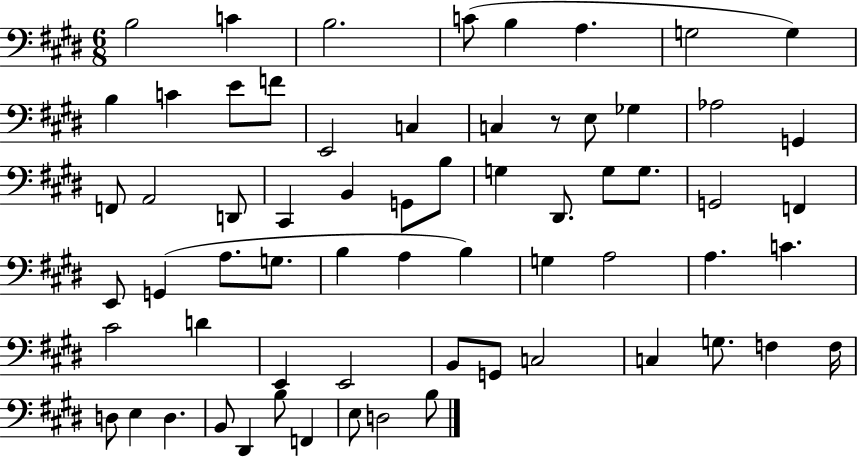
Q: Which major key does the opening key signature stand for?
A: E major